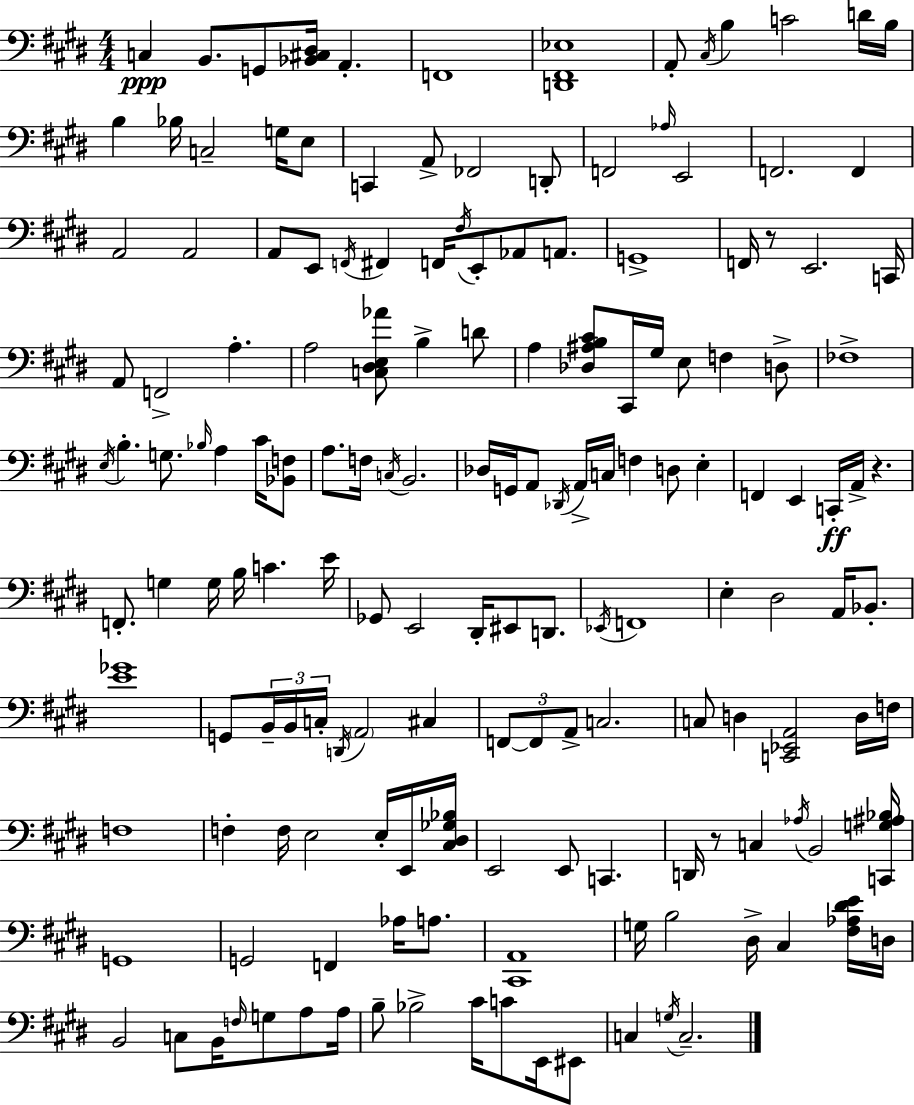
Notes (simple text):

C3/q B2/e. G2/e [Bb2,C#3,D#3]/s A2/q. F2/w [D2,F#2,Eb3]/w A2/e {C#3/s} B3/q C4/h D4/s B3/s B3/q Bb3/s C3/h G3/s E3/e C2/q A2/e Fb2/h D2/e F2/h {Ab3/s} E2/h F2/h. F2/q A2/h A2/h A2/e E2/e {F2/s} F#2/q F2/s {F#3/s} E2/e Ab2/e A2/e. G2/w F2/s R/e E2/h. C2/s A2/e F2/h A3/q. A3/h [C3,D#3,E3,Ab4]/e B3/q D4/e A3/q [Db3,A#3,B3,C#4]/e C#2/s G#3/s E3/e F3/q D3/e Fb3/w {E3/s} B3/q. G3/e. {Bb3/s} A3/q C#4/s [Bb2,F3]/e A3/e. F3/s {C3/s} B2/h. Db3/s G2/s A2/e {Db2/s} A2/s C3/s F3/q D3/e E3/q F2/q E2/q C2/s A2/s R/q. F2/e. G3/q G3/s B3/s C4/q. E4/s Gb2/e E2/h D#2/s E#2/e D2/e. {Eb2/s} F2/w E3/q D#3/h A2/s Bb2/e. [E4,Gb4]/w G2/e 3(B2/s B2/s C3/s) {D2/s} A2/h C#3/q 3(F2/e F2/e A2/e) C3/h. C3/e D3/q [C2,Eb2,A2]/h D3/s F3/s F3/w F3/q F3/s E3/h E3/s E2/s [C#3,D#3,Gb3,Bb3]/s E2/h E2/e C2/q. D2/s R/e C3/q {Ab3/s} B2/h [C2,G3,A#3,Bb3]/s G2/w G2/h F2/q Ab3/s A3/e. [C#2,A2]/w G3/s B3/h D#3/s C#3/q [F#3,Ab3,D#4,E4]/s D3/s B2/h C3/e B2/s {F3/s} G3/e A3/e A3/s B3/e Bb3/h C#4/s C4/e E2/s E#2/e C3/q {G3/s} C3/h.